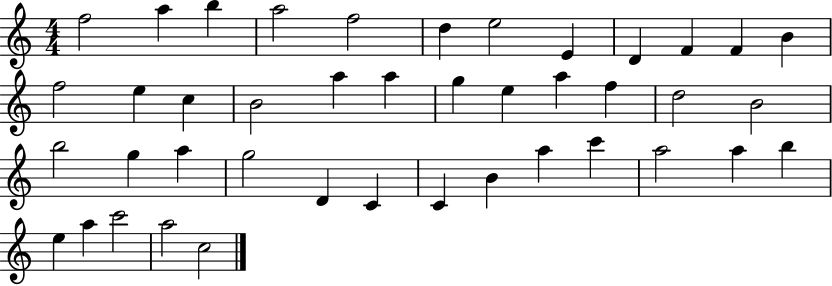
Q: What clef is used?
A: treble